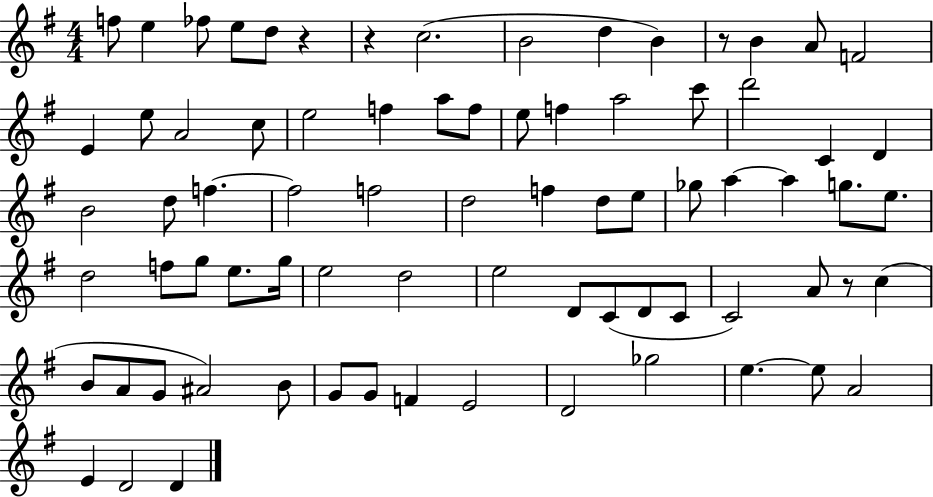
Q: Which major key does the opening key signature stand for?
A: G major